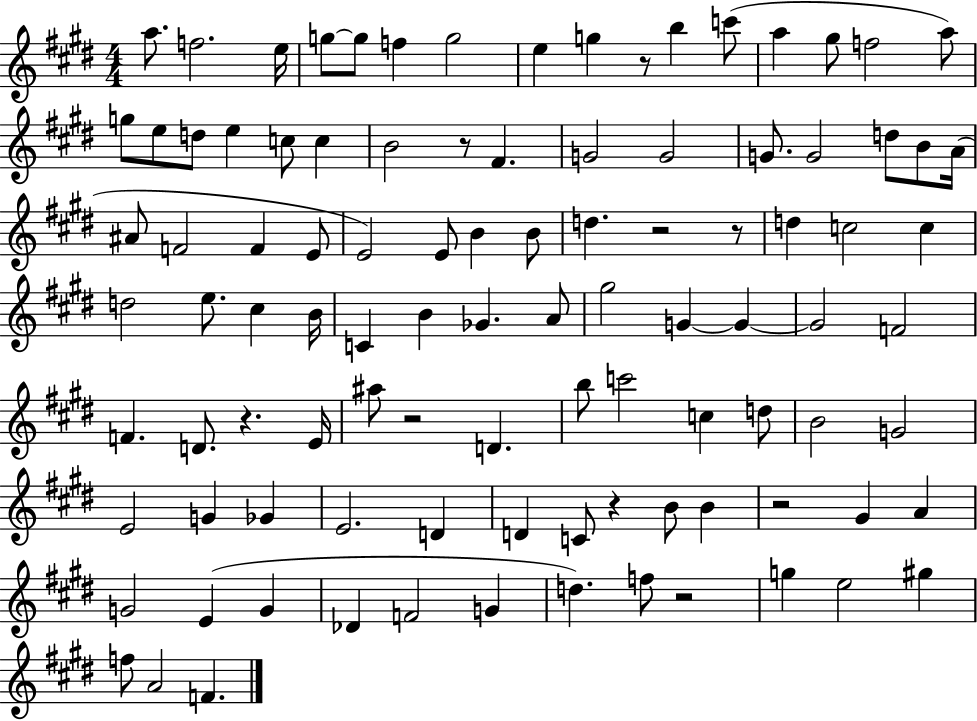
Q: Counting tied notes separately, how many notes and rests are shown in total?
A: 100